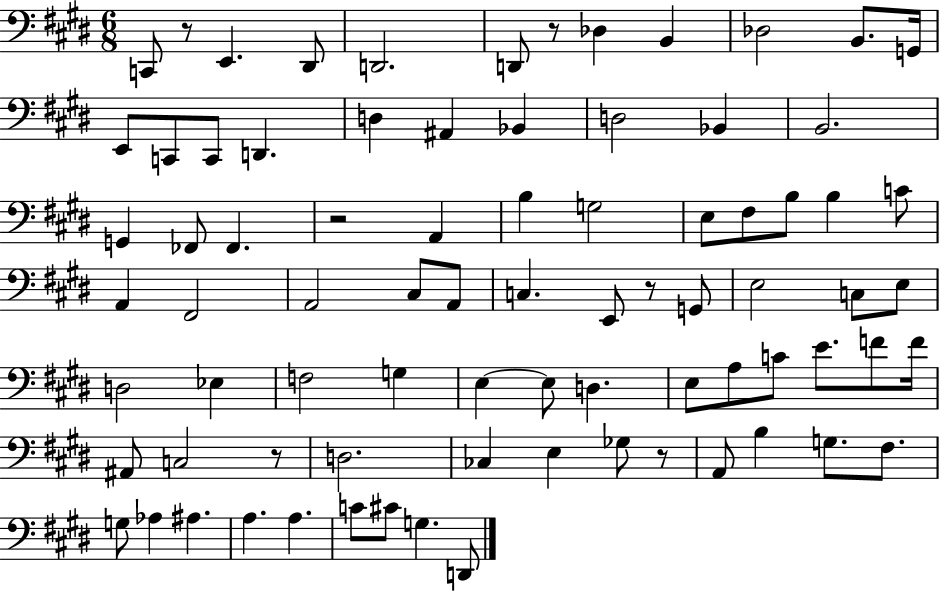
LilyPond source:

{
  \clef bass
  \numericTimeSignature
  \time 6/8
  \key e \major
  c,8 r8 e,4. dis,8 | d,2. | d,8 r8 des4 b,4 | des2 b,8. g,16 | \break e,8 c,8 c,8 d,4. | d4 ais,4 bes,4 | d2 bes,4 | b,2. | \break g,4 fes,8 fes,4. | r2 a,4 | b4 g2 | e8 fis8 b8 b4 c'8 | \break a,4 fis,2 | a,2 cis8 a,8 | c4. e,8 r8 g,8 | e2 c8 e8 | \break d2 ees4 | f2 g4 | e4~ e8 d4. | e8 a8 c'8 e'8. f'8 f'16 | \break ais,8 c2 r8 | d2. | ces4 e4 ges8 r8 | a,8 b4 g8. fis8. | \break g8 aes4 ais4. | a4. a4. | c'8 cis'8 g4. d,8 | \bar "|."
}